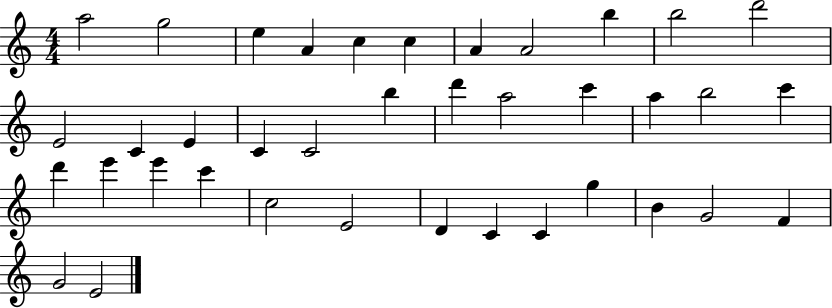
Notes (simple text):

A5/h G5/h E5/q A4/q C5/q C5/q A4/q A4/h B5/q B5/h D6/h E4/h C4/q E4/q C4/q C4/h B5/q D6/q A5/h C6/q A5/q B5/h C6/q D6/q E6/q E6/q C6/q C5/h E4/h D4/q C4/q C4/q G5/q B4/q G4/h F4/q G4/h E4/h